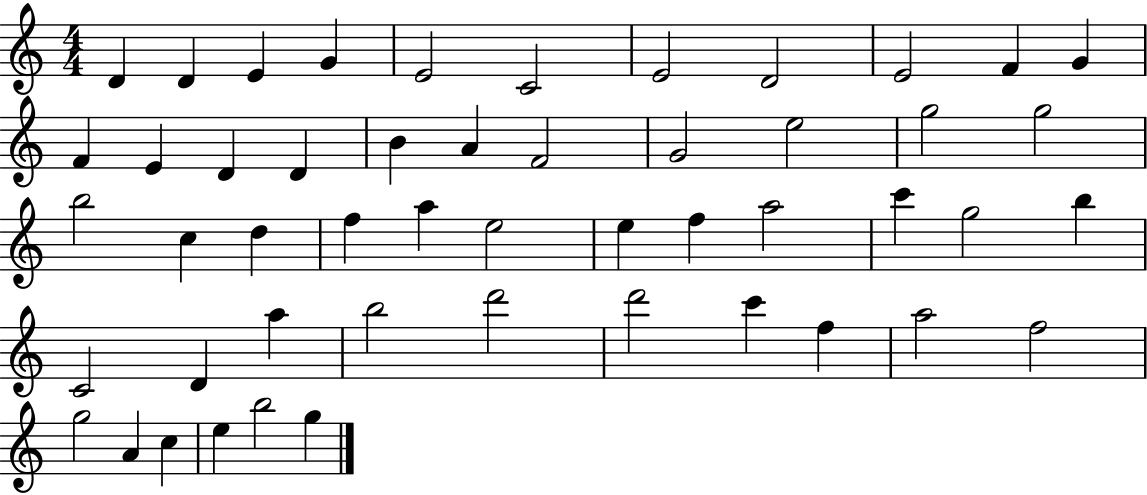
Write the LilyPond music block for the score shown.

{
  \clef treble
  \numericTimeSignature
  \time 4/4
  \key c \major
  d'4 d'4 e'4 g'4 | e'2 c'2 | e'2 d'2 | e'2 f'4 g'4 | \break f'4 e'4 d'4 d'4 | b'4 a'4 f'2 | g'2 e''2 | g''2 g''2 | \break b''2 c''4 d''4 | f''4 a''4 e''2 | e''4 f''4 a''2 | c'''4 g''2 b''4 | \break c'2 d'4 a''4 | b''2 d'''2 | d'''2 c'''4 f''4 | a''2 f''2 | \break g''2 a'4 c''4 | e''4 b''2 g''4 | \bar "|."
}